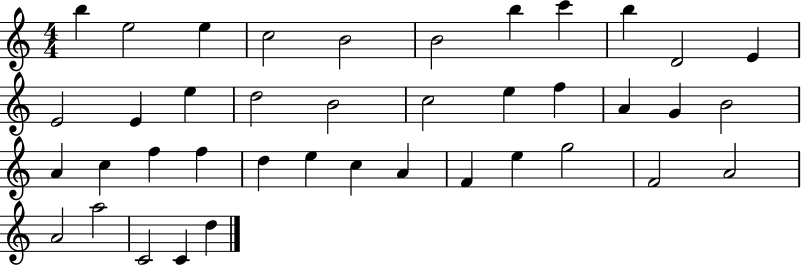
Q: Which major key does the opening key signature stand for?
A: C major